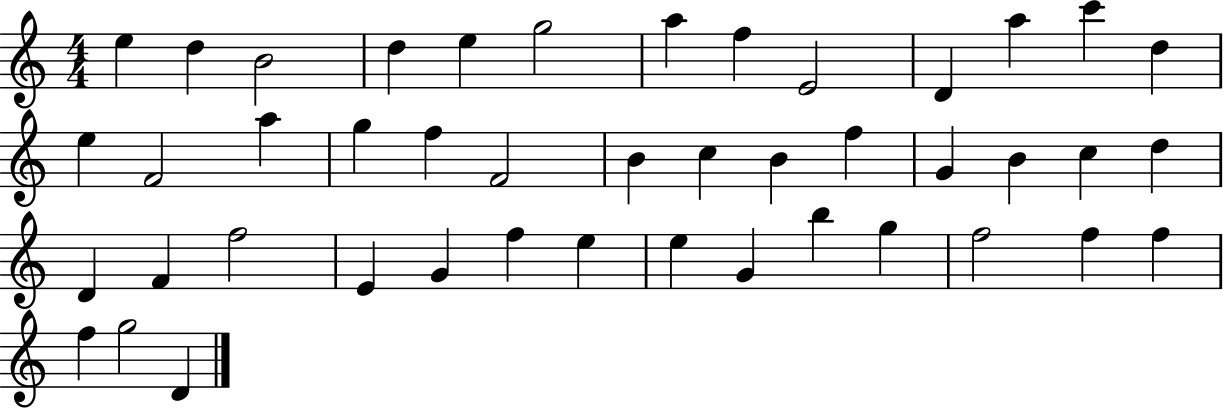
{
  \clef treble
  \numericTimeSignature
  \time 4/4
  \key c \major
  e''4 d''4 b'2 | d''4 e''4 g''2 | a''4 f''4 e'2 | d'4 a''4 c'''4 d''4 | \break e''4 f'2 a''4 | g''4 f''4 f'2 | b'4 c''4 b'4 f''4 | g'4 b'4 c''4 d''4 | \break d'4 f'4 f''2 | e'4 g'4 f''4 e''4 | e''4 g'4 b''4 g''4 | f''2 f''4 f''4 | \break f''4 g''2 d'4 | \bar "|."
}